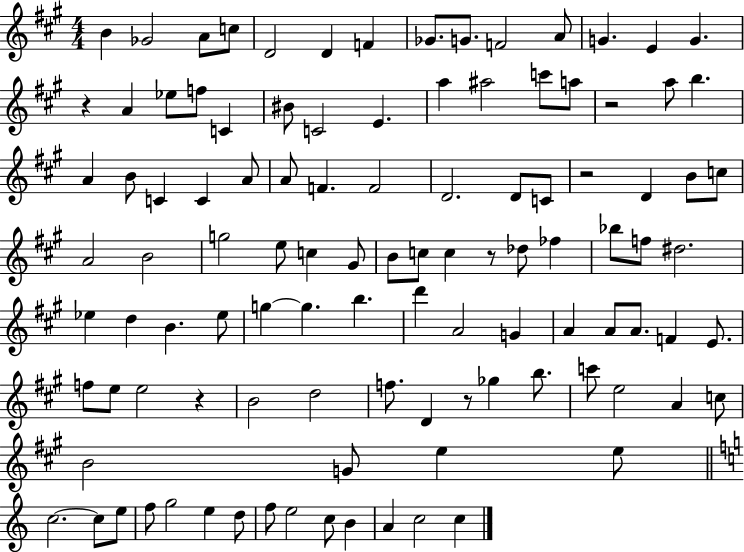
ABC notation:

X:1
T:
M:4/4
L:1/8
K:A
B2 _G4 A =c | D4 D2 =F2 | _G3/2 =G3/2 =F4 A | =G3 E2 =G3 |
z2 A2 _e =f =C2 | ^B =C4 E3 | a2 ^a4 =c' =a | z4 a b3 |
A2 B =C2 =C2 A | A =F3 =F4 | D6 D =C | z4 D2 B =c |
A4 B4 | =g4 e =c2 ^G | B =c =c2 z _d _f2 | _b =f ^d6 |
_e2 d2 B3 _e | =g2- =g3 b3 | d'2 A4 =G2 | A2 A A3/2 =F2 E3/2 |
=f e e4 z2 | B4 d4 | =f3/2 D2 z _g2 b3/2 | =c' e4 A2 =c |
B4 =G e2 e ||
K:C
c6- c e | f g4 e2 d | f e4 c B2 | A2 c4 c2 |]